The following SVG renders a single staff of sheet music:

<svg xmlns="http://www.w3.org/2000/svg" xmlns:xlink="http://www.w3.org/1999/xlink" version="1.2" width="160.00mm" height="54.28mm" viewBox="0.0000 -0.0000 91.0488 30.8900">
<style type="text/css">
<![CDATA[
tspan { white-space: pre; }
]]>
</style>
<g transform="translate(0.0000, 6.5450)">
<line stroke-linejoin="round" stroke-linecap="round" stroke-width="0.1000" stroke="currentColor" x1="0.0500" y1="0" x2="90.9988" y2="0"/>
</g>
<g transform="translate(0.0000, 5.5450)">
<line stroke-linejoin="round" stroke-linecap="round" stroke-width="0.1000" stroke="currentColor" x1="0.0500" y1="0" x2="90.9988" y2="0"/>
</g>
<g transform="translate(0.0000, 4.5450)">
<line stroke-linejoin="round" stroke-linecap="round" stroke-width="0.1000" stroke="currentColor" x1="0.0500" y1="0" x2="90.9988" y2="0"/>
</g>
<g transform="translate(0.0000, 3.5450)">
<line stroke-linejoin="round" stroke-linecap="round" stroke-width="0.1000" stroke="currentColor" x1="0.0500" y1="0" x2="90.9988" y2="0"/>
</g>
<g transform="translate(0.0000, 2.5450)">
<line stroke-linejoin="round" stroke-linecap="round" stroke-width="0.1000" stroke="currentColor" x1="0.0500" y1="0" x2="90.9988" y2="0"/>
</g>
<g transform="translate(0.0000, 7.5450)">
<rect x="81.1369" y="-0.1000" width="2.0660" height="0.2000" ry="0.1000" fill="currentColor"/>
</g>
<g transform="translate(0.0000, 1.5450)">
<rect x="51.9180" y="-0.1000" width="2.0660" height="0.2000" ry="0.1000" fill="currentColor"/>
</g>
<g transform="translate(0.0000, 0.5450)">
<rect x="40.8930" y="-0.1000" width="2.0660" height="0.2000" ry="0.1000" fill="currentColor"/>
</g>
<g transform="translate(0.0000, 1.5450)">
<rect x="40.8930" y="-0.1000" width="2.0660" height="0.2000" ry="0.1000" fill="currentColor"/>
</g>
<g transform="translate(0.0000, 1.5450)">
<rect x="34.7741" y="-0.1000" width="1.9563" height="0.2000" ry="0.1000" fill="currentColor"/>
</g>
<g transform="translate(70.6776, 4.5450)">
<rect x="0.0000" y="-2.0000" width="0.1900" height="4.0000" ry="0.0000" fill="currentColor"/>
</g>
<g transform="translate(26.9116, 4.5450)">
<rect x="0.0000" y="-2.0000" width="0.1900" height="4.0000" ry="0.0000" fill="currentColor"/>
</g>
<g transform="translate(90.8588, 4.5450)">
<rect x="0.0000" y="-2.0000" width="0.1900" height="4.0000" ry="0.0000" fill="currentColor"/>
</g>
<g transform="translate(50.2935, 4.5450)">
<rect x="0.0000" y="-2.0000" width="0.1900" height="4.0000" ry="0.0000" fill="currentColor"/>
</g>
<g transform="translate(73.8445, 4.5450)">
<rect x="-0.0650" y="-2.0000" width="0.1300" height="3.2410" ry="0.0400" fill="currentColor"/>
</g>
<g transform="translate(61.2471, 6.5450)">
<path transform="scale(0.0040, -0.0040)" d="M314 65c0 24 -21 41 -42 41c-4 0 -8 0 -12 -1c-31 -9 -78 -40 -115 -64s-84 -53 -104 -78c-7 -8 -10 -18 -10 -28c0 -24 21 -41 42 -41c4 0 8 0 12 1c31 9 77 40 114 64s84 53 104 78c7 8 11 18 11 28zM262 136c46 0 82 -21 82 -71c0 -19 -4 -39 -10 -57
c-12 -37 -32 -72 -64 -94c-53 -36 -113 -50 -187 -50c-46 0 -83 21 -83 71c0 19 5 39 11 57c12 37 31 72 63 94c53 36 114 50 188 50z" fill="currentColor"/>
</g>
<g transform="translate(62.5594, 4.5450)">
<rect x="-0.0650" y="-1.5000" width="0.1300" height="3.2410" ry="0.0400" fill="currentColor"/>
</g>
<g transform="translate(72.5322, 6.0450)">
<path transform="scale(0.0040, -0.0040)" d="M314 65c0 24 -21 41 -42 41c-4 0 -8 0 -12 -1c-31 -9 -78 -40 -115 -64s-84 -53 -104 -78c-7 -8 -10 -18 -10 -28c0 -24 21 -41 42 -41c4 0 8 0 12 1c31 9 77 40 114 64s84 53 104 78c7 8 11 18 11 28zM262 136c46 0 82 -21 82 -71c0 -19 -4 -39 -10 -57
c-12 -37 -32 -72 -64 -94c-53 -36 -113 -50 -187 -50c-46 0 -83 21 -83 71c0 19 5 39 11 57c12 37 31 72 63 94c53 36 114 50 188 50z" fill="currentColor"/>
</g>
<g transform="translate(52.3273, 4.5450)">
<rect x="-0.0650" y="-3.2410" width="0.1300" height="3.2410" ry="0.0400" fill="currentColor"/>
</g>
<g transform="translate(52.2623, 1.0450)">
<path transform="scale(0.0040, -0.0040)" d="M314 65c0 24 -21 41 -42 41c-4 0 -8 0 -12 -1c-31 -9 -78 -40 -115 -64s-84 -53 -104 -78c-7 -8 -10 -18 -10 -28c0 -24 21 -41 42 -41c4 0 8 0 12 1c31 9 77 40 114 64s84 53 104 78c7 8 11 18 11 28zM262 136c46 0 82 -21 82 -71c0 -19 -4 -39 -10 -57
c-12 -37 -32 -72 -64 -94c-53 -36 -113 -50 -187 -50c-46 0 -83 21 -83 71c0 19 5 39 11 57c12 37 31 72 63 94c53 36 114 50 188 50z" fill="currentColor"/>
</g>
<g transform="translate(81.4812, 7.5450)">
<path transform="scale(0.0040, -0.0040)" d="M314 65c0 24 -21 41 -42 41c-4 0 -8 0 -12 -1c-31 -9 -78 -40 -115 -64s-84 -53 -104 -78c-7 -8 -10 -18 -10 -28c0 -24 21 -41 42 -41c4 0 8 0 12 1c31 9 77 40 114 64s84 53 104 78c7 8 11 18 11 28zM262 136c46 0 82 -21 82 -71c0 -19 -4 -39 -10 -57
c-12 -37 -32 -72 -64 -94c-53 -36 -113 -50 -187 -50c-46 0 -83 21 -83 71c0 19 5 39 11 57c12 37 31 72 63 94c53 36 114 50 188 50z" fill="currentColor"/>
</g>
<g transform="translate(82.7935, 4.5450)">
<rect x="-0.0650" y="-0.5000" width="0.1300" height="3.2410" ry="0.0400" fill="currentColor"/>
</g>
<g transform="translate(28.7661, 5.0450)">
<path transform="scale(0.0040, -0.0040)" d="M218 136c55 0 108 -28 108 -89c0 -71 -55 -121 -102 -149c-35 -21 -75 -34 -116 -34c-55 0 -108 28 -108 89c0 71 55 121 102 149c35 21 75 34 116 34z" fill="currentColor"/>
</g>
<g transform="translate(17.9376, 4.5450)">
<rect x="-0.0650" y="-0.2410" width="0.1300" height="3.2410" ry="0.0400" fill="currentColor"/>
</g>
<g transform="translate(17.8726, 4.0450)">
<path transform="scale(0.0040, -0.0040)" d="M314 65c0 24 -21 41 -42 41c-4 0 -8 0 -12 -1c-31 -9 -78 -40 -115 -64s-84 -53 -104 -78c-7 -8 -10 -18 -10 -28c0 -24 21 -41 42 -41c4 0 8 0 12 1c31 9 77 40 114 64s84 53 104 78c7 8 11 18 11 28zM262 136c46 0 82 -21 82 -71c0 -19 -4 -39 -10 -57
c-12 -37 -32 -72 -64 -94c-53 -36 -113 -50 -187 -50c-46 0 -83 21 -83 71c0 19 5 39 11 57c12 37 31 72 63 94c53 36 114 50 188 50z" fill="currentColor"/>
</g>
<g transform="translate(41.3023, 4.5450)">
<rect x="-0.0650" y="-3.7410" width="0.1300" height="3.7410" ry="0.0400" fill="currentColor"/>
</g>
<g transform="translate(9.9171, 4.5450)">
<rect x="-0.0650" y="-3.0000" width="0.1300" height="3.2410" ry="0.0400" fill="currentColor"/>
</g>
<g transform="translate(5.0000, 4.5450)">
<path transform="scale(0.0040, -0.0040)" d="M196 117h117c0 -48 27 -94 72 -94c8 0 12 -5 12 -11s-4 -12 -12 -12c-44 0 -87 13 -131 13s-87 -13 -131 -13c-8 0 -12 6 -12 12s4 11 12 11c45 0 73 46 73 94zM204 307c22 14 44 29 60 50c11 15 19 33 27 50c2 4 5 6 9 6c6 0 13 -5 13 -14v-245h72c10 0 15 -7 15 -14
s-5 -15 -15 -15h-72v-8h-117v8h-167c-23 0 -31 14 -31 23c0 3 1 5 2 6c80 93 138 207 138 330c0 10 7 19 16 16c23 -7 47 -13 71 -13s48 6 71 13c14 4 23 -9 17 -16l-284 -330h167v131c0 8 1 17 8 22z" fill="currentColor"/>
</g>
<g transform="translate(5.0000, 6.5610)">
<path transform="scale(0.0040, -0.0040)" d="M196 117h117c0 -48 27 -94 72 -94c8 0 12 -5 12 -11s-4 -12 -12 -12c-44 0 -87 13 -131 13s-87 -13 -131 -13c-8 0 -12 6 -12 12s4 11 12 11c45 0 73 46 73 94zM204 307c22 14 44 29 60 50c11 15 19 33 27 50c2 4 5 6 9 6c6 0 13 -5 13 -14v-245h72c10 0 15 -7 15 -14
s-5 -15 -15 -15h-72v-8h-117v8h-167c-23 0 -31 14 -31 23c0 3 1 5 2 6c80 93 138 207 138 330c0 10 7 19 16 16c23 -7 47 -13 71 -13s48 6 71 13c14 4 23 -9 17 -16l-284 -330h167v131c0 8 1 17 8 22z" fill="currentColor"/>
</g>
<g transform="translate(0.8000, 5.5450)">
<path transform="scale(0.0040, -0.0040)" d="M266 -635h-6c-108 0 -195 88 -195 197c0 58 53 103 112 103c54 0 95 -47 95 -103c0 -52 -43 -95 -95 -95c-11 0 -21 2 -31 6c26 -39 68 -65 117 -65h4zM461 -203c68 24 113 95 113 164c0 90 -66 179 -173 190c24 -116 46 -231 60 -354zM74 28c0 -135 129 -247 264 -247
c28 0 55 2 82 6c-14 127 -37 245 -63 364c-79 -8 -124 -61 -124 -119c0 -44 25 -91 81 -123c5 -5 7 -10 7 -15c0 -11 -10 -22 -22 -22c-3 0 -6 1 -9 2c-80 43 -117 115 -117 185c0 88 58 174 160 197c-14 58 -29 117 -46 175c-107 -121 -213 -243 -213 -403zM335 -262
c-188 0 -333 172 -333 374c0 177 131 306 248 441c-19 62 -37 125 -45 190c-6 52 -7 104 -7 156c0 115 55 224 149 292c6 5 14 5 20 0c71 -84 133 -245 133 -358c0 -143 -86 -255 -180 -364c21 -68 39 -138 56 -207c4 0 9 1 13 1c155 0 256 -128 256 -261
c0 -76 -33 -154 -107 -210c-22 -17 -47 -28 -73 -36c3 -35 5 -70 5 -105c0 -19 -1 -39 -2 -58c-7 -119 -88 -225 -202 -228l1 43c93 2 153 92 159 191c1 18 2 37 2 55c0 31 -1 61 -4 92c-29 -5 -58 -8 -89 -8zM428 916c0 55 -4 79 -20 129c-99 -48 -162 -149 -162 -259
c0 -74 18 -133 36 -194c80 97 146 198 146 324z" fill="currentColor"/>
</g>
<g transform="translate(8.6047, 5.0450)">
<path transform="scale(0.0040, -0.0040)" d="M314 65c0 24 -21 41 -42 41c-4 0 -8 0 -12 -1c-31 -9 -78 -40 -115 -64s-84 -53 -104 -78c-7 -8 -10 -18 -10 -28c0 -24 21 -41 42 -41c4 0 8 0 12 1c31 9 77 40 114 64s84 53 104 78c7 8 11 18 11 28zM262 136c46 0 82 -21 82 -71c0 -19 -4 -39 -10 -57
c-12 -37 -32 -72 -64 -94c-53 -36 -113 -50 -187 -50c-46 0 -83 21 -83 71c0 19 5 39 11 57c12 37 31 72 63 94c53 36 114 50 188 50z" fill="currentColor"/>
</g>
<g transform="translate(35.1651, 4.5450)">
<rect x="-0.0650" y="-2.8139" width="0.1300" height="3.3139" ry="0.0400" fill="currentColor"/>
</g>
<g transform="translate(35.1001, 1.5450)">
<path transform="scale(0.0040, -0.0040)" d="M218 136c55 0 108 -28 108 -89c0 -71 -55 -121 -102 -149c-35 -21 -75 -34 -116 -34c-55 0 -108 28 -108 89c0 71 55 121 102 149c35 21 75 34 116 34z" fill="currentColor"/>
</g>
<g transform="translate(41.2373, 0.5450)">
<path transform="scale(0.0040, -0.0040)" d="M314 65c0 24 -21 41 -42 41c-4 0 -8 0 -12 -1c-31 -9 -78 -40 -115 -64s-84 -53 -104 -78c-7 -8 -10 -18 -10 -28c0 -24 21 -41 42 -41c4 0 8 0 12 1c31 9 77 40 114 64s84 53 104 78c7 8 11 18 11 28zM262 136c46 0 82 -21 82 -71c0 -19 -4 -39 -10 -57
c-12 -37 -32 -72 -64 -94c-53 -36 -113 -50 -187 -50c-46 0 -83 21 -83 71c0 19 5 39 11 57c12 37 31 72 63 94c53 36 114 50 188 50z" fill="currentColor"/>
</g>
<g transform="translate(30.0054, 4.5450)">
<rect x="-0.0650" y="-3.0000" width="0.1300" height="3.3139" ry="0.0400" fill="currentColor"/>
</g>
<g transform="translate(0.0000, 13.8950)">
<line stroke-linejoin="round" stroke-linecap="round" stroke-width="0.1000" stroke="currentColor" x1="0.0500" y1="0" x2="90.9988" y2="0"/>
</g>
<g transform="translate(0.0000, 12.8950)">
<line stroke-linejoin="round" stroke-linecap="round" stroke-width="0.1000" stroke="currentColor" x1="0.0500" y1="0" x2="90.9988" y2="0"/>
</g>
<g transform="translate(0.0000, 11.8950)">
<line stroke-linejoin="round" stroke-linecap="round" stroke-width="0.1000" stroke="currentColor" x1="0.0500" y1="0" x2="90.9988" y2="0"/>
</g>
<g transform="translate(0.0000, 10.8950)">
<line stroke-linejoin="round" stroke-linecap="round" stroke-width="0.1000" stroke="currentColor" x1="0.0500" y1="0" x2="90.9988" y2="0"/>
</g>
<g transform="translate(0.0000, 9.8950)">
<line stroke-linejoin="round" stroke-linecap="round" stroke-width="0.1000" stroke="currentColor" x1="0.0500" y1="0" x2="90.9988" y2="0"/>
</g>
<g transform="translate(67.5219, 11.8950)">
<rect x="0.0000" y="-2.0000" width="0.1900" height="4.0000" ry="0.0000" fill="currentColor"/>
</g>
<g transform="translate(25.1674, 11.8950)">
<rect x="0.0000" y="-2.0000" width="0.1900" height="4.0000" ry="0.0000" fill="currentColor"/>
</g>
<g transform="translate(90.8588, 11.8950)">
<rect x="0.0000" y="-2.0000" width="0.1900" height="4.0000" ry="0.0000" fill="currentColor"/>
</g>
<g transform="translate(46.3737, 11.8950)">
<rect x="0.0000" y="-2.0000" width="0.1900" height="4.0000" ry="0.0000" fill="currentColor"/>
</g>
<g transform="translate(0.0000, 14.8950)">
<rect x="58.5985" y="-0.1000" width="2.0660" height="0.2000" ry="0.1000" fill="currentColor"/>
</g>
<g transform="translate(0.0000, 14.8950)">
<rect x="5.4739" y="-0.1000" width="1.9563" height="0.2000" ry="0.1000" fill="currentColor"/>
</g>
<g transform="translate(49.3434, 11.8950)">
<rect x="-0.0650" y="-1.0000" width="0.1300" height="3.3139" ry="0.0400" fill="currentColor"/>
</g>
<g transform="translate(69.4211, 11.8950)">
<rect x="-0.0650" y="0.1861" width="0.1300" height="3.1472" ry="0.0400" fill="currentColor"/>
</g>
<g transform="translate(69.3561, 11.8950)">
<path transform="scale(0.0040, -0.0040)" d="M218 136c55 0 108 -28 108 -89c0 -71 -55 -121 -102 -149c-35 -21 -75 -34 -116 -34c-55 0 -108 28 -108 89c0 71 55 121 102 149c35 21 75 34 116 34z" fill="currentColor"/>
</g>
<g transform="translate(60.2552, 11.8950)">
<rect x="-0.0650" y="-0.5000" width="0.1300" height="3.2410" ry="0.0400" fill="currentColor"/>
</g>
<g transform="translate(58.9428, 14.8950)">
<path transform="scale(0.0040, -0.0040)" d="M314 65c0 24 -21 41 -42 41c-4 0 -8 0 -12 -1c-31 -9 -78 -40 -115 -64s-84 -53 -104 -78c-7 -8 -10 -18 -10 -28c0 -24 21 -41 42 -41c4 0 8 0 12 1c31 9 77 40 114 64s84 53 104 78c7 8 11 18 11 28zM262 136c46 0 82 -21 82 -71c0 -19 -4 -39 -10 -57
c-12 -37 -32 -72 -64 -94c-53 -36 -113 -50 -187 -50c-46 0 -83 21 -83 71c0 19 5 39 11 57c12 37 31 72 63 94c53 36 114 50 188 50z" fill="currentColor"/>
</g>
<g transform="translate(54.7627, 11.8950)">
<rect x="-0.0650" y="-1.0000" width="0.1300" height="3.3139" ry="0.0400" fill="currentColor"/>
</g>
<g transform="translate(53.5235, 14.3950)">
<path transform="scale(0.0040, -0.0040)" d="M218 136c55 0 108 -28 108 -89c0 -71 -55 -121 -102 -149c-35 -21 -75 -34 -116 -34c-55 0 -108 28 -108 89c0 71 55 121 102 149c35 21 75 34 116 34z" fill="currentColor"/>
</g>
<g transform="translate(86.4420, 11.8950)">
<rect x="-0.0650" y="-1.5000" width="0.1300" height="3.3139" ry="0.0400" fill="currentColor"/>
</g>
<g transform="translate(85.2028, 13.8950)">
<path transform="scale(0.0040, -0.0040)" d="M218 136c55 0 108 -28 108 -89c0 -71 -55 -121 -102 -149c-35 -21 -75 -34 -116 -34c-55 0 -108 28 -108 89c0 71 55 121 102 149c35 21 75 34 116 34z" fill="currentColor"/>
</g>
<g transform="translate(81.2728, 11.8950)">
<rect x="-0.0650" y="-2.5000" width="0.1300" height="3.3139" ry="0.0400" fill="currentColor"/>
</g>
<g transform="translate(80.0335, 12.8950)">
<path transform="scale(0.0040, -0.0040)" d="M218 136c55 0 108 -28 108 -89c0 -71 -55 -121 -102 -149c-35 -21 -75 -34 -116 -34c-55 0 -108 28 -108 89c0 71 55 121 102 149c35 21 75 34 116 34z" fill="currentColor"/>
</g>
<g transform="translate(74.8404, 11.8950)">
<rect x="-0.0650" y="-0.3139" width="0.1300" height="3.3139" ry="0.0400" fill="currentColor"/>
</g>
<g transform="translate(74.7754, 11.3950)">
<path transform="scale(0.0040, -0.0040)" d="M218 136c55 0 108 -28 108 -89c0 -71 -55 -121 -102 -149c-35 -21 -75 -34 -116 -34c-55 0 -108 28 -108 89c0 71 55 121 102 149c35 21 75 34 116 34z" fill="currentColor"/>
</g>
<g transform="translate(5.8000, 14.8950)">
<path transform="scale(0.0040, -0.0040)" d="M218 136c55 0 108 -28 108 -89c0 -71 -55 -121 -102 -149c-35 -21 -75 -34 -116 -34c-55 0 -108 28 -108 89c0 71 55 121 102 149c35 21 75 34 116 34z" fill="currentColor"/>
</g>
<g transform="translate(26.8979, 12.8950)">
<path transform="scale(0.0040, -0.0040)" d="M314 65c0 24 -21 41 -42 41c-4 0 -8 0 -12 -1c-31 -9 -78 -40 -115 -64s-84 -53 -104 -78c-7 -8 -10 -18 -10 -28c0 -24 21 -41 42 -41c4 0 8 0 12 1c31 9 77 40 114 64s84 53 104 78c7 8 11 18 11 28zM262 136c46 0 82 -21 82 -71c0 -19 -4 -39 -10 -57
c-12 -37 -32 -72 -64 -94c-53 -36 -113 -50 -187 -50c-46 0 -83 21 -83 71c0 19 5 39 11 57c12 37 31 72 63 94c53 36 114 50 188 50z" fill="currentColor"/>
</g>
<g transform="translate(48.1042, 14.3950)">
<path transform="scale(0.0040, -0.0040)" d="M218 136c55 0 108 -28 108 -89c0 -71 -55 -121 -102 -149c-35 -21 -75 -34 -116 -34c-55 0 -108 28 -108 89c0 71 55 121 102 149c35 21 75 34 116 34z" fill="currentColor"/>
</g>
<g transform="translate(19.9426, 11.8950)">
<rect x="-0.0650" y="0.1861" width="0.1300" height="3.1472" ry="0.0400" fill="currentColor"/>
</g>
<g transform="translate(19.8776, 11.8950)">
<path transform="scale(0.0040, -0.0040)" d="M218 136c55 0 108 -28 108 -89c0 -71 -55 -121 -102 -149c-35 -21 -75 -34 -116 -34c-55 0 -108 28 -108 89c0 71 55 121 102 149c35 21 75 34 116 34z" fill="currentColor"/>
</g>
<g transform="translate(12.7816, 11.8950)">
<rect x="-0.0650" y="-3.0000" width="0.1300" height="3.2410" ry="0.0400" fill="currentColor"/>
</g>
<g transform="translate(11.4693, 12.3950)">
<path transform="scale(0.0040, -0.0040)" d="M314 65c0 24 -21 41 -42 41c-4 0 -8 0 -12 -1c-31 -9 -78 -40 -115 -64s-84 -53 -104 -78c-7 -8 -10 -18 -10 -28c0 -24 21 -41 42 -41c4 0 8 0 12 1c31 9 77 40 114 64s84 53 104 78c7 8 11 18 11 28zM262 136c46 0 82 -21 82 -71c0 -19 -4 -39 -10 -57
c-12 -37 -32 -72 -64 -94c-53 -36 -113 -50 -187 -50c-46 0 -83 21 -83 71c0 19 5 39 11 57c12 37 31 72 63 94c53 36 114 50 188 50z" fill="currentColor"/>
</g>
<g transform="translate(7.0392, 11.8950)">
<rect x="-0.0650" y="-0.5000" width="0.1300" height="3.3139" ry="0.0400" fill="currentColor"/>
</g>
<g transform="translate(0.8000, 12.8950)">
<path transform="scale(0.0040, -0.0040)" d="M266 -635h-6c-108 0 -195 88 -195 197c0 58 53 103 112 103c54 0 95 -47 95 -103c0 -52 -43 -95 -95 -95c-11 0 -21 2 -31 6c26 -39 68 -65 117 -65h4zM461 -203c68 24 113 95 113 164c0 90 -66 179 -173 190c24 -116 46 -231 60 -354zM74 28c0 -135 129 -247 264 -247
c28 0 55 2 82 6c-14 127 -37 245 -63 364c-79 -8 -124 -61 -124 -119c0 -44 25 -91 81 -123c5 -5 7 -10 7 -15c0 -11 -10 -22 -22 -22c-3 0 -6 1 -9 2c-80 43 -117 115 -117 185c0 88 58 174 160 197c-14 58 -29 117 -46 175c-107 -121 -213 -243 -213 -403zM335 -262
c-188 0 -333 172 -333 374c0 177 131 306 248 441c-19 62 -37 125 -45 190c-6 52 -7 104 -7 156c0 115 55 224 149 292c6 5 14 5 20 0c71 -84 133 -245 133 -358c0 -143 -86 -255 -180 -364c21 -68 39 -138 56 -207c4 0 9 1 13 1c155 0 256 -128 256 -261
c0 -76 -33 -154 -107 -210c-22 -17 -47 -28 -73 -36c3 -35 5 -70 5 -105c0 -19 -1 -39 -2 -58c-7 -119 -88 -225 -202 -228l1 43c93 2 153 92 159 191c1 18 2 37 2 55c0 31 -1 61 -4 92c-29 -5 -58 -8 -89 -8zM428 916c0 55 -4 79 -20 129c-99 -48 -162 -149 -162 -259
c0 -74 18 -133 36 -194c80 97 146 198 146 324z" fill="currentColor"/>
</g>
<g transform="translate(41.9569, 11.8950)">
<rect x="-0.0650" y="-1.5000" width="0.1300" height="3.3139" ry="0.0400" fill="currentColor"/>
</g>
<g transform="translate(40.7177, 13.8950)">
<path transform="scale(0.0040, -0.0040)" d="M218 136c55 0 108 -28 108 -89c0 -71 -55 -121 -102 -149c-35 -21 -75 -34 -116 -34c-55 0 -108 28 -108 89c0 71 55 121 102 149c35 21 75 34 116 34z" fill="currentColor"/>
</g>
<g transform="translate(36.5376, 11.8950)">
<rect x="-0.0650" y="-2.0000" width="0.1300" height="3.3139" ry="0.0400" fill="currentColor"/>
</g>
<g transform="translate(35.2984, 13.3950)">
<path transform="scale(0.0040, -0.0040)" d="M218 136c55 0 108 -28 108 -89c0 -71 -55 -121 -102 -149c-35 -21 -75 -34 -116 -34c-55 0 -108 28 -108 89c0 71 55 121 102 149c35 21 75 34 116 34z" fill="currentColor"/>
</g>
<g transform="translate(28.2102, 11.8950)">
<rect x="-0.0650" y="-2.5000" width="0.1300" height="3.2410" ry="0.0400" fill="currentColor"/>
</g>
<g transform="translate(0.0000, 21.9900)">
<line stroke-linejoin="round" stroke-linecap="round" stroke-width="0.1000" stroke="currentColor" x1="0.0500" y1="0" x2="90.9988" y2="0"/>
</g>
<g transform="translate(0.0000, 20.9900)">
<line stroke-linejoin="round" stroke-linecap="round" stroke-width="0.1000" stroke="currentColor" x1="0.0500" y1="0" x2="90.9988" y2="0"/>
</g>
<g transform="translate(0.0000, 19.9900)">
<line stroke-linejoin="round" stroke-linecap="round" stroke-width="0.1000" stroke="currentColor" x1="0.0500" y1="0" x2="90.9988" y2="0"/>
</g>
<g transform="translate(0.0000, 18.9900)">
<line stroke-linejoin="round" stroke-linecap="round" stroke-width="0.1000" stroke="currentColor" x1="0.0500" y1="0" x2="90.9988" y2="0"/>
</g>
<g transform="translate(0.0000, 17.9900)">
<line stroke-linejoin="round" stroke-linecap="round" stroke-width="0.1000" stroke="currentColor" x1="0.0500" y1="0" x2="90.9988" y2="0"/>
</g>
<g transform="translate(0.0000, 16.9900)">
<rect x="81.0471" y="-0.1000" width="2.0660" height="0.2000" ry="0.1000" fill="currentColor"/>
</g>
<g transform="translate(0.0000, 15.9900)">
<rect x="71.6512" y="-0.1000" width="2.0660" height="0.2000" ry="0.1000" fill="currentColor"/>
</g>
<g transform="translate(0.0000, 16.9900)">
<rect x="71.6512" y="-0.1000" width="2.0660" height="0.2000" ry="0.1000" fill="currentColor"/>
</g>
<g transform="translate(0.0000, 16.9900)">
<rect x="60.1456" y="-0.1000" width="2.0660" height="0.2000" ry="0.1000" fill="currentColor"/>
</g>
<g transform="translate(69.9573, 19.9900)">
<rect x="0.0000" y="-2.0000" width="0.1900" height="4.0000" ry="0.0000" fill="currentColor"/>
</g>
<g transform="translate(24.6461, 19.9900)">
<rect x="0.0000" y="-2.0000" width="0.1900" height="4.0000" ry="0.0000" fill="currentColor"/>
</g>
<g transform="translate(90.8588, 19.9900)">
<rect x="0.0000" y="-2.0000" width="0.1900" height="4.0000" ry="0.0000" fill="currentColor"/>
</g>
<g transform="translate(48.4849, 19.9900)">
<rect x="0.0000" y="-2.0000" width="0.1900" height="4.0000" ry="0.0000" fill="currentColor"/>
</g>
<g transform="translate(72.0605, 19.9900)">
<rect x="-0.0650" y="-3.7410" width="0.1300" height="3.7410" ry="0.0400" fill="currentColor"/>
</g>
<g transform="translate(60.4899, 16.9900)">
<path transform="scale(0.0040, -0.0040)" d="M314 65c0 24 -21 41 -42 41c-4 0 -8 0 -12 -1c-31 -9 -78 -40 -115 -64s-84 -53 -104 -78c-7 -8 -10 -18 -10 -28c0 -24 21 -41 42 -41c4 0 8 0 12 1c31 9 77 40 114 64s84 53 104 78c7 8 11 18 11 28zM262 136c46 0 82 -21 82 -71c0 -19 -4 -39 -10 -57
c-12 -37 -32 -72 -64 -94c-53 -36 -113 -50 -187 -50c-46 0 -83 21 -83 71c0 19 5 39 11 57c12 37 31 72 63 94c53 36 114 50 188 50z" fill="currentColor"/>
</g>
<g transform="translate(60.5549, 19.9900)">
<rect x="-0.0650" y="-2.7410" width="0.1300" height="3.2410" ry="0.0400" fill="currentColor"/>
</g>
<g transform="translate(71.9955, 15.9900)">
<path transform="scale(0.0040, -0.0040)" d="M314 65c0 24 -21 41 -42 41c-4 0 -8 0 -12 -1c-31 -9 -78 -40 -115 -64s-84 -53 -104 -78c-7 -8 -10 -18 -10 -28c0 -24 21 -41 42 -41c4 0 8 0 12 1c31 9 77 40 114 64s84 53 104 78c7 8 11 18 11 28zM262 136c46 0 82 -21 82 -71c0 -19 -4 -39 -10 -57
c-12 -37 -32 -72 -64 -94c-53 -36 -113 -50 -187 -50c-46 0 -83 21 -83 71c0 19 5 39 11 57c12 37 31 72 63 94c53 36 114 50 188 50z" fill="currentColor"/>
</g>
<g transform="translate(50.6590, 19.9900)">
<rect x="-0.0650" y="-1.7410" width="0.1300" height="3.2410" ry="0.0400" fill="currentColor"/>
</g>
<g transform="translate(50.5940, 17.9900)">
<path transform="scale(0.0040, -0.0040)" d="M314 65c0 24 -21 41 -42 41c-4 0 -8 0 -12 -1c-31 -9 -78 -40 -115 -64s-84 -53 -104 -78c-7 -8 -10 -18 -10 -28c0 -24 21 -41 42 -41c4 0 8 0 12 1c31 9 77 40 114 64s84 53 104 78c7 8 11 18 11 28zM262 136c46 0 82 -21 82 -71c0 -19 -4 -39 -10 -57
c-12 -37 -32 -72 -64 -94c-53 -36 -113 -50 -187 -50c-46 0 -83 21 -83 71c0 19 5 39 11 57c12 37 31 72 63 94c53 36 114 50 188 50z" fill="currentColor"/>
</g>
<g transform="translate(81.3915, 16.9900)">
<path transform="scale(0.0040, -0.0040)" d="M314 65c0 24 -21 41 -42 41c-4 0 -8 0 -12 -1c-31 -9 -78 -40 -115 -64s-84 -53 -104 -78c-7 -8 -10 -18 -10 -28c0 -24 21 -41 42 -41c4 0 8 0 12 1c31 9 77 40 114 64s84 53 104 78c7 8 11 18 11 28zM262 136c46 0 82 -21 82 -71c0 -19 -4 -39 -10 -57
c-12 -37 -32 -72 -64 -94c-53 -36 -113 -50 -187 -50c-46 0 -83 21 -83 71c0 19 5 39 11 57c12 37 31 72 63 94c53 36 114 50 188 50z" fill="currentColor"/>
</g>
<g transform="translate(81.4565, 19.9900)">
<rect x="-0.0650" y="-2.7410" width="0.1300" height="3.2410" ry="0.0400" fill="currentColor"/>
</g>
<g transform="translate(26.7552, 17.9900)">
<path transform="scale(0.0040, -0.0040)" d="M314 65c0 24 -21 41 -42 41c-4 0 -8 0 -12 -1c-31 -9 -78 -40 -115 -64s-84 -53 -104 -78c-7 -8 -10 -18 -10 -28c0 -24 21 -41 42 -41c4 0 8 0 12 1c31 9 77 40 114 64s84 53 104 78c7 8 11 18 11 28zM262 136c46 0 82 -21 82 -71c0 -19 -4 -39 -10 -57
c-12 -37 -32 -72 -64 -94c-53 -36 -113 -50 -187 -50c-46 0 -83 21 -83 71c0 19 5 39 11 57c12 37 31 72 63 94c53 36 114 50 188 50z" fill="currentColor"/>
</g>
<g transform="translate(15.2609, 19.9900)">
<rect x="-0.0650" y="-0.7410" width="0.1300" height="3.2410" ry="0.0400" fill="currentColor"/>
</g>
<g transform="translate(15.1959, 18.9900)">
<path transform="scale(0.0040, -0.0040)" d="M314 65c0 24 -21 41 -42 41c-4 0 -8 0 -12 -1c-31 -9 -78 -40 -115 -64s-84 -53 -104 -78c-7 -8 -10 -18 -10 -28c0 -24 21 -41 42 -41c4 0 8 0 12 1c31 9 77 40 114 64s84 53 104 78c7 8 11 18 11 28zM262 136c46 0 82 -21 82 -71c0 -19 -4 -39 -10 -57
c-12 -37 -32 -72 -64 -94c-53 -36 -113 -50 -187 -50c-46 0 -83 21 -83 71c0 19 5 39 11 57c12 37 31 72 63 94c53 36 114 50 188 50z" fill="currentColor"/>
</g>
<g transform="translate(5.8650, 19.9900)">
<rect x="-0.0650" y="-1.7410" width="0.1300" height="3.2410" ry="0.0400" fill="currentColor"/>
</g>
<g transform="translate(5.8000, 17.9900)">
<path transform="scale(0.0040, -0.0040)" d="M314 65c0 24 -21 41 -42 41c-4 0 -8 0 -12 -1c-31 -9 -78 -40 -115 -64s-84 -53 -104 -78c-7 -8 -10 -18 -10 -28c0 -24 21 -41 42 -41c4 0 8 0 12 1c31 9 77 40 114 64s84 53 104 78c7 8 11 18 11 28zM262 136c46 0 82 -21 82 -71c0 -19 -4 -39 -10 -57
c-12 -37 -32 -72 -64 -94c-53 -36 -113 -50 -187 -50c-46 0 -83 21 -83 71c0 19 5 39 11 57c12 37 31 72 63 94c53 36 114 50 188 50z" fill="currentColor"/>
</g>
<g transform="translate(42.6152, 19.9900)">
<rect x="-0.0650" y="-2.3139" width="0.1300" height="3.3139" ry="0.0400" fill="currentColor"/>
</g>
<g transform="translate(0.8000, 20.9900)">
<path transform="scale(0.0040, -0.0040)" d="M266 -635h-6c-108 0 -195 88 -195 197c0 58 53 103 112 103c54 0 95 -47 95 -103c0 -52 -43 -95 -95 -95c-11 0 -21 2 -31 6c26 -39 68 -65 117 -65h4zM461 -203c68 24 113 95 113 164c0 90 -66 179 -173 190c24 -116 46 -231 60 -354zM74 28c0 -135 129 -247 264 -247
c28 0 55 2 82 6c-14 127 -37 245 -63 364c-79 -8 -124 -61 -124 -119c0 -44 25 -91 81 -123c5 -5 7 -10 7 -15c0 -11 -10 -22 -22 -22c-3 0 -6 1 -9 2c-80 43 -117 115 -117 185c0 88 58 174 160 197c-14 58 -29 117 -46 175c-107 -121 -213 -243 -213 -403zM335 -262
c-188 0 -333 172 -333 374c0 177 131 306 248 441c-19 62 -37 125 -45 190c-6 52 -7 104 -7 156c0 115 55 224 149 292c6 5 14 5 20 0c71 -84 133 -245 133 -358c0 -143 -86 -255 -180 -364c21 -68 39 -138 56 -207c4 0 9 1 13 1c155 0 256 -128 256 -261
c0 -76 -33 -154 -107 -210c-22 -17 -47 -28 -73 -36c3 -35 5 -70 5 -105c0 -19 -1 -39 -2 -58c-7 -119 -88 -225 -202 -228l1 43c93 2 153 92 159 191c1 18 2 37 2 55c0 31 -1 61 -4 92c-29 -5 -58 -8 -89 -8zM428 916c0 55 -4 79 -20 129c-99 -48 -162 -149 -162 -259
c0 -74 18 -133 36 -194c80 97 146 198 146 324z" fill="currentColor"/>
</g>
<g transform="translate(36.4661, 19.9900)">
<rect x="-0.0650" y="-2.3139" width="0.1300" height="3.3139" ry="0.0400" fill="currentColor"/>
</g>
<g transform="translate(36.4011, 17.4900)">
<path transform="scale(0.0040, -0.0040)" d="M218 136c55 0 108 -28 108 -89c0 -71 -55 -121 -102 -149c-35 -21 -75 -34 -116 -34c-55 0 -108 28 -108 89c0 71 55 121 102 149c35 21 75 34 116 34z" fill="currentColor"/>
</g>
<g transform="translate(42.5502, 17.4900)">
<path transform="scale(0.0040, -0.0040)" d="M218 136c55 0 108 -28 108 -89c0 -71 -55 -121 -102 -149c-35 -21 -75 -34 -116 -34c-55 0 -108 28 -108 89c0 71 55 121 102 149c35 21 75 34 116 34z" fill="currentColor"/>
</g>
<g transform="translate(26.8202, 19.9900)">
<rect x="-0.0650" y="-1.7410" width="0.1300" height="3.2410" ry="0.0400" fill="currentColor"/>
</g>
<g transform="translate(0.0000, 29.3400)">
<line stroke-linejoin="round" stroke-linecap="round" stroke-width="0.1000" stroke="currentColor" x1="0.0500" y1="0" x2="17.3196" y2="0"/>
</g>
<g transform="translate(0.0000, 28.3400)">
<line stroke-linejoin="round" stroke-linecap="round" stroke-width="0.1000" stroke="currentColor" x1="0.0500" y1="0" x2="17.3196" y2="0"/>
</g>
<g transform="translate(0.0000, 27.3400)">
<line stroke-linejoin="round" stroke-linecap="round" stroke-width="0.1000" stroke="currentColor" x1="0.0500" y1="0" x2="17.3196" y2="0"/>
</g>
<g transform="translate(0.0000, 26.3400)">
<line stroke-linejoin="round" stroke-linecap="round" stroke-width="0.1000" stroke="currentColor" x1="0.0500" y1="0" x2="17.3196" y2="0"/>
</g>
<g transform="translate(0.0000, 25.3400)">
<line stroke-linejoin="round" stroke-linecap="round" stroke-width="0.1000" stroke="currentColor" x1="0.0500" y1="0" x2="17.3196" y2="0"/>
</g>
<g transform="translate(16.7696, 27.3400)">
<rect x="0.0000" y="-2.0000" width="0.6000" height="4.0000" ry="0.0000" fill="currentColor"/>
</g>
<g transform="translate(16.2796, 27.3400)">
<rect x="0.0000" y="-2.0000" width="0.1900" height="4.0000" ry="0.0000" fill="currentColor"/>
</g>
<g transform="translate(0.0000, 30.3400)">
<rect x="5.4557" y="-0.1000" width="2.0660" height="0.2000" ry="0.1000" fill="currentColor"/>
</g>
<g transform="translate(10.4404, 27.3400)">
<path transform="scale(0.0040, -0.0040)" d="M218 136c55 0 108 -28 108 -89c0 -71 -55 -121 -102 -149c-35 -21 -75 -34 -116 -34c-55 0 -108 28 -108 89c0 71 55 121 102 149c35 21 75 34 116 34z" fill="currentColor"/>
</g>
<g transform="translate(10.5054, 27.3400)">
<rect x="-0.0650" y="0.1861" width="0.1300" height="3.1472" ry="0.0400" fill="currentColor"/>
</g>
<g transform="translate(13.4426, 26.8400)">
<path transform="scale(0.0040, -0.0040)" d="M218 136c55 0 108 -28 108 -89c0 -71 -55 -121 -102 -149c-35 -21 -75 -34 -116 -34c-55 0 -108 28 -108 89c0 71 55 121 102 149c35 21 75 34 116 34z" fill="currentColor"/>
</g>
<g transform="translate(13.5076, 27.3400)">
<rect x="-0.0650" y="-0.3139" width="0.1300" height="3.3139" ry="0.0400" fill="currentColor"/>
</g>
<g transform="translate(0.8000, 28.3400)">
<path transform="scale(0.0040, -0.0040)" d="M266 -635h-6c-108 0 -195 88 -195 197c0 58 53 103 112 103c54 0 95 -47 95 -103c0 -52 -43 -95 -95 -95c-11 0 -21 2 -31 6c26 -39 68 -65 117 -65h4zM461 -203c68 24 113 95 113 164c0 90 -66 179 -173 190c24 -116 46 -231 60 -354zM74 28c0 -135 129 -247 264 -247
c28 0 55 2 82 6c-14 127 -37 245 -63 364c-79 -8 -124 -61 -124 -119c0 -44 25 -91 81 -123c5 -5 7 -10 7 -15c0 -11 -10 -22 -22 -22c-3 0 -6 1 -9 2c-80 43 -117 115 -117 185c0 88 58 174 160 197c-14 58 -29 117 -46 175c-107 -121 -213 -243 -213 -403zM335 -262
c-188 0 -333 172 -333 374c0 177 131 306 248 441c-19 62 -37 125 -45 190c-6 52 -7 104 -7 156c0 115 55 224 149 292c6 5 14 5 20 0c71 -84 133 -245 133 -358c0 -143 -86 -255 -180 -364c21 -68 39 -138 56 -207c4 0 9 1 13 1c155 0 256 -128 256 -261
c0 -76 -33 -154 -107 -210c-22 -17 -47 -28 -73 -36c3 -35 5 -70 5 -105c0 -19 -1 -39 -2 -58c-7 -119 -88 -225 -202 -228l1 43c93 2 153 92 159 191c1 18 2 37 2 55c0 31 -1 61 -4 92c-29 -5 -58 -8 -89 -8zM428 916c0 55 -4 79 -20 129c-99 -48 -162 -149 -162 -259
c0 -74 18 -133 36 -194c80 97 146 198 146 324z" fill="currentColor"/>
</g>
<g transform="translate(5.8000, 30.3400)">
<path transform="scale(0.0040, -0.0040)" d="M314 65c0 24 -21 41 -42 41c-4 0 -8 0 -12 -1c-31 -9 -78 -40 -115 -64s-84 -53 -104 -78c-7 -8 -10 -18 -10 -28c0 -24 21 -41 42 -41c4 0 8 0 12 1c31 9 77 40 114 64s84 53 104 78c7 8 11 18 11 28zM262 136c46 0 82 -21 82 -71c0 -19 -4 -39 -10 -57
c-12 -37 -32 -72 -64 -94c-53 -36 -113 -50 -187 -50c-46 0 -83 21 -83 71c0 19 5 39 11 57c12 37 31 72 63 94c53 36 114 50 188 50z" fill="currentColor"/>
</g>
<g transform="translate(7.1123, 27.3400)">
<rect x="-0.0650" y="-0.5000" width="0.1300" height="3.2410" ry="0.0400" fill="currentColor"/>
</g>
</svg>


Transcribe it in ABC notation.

X:1
T:
M:4/4
L:1/8
K:C
A4 c4 | A2 a2 c'4 | b4 E4 | F4 C4 |
C2 A4 B2 | G4 F2 E2 | D2 D2 C4 | B2 c2 G2 E2 |
f4 d4 | f4 g2 g2 | f4 a4 | c'4 a4 |
C4 B2 c2 |]